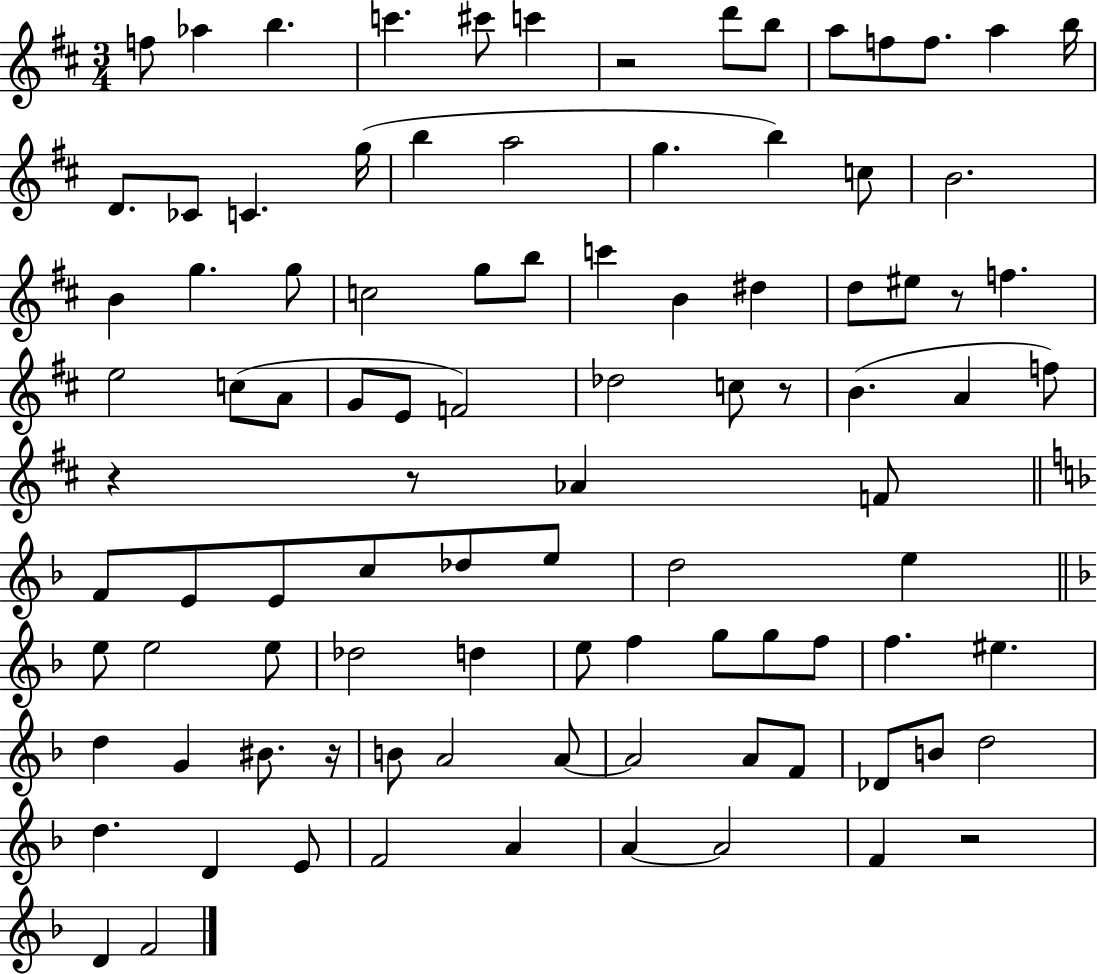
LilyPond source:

{
  \clef treble
  \numericTimeSignature
  \time 3/4
  \key d \major
  f''8 aes''4 b''4. | c'''4. cis'''8 c'''4 | r2 d'''8 b''8 | a''8 f''8 f''8. a''4 b''16 | \break d'8. ces'8 c'4. g''16( | b''4 a''2 | g''4. b''4) c''8 | b'2. | \break b'4 g''4. g''8 | c''2 g''8 b''8 | c'''4 b'4 dis''4 | d''8 eis''8 r8 f''4. | \break e''2 c''8( a'8 | g'8 e'8 f'2) | des''2 c''8 r8 | b'4.( a'4 f''8) | \break r4 r8 aes'4 f'8 | \bar "||" \break \key f \major f'8 e'8 e'8 c''8 des''8 e''8 | d''2 e''4 | \bar "||" \break \key f \major e''8 e''2 e''8 | des''2 d''4 | e''8 f''4 g''8 g''8 f''8 | f''4. eis''4. | \break d''4 g'4 bis'8. r16 | b'8 a'2 a'8~ | a'2 a'8 f'8 | des'8 b'8 d''2 | \break d''4. d'4 e'8 | f'2 a'4 | a'4~ a'2 | f'4 r2 | \break d'4 f'2 | \bar "|."
}